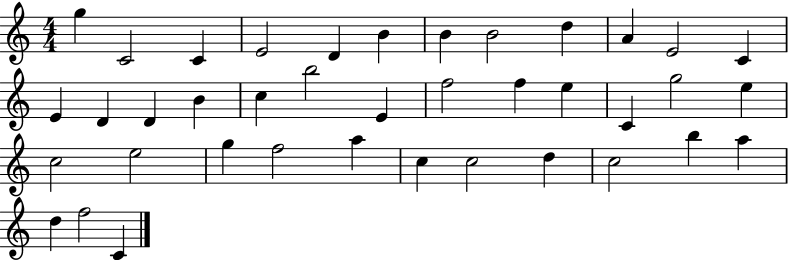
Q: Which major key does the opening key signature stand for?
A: C major